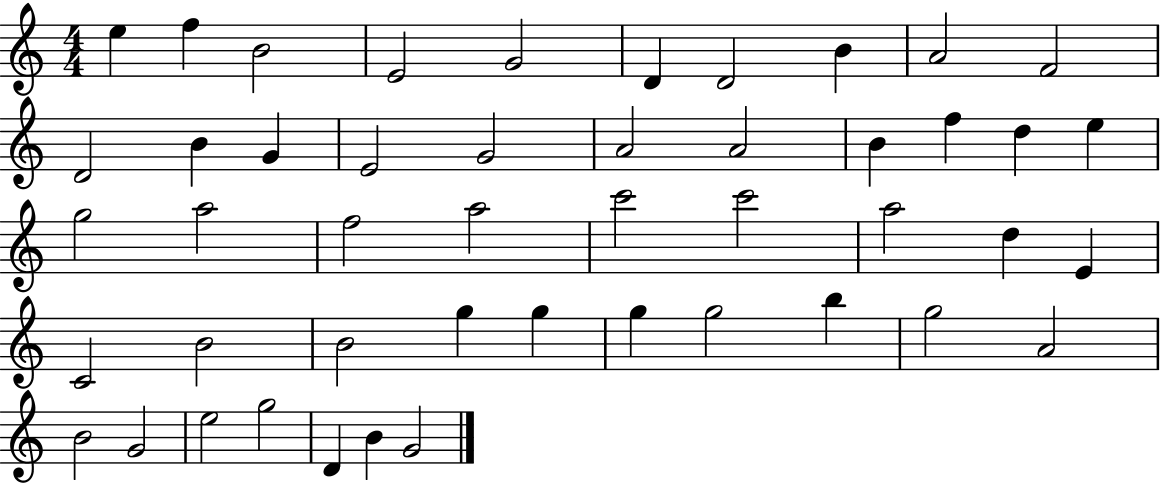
X:1
T:
M:4/4
L:1/8
K:C
e2 f2 B4 | E4 G4 | D2 D4 B2 | A4 F4 |
D4 B2 G2 | E4 G4 | A4 A4 | B2 f2 d2 e2 |
g4 a4 | f4 a4 | c'4 c'4 | a4 d2 E2 |
C4 B4 | B4 g2 g2 | g2 g4 b2 | g4 A4 |
B4 G4 | e4 g4 | D2 B2 G4 |]